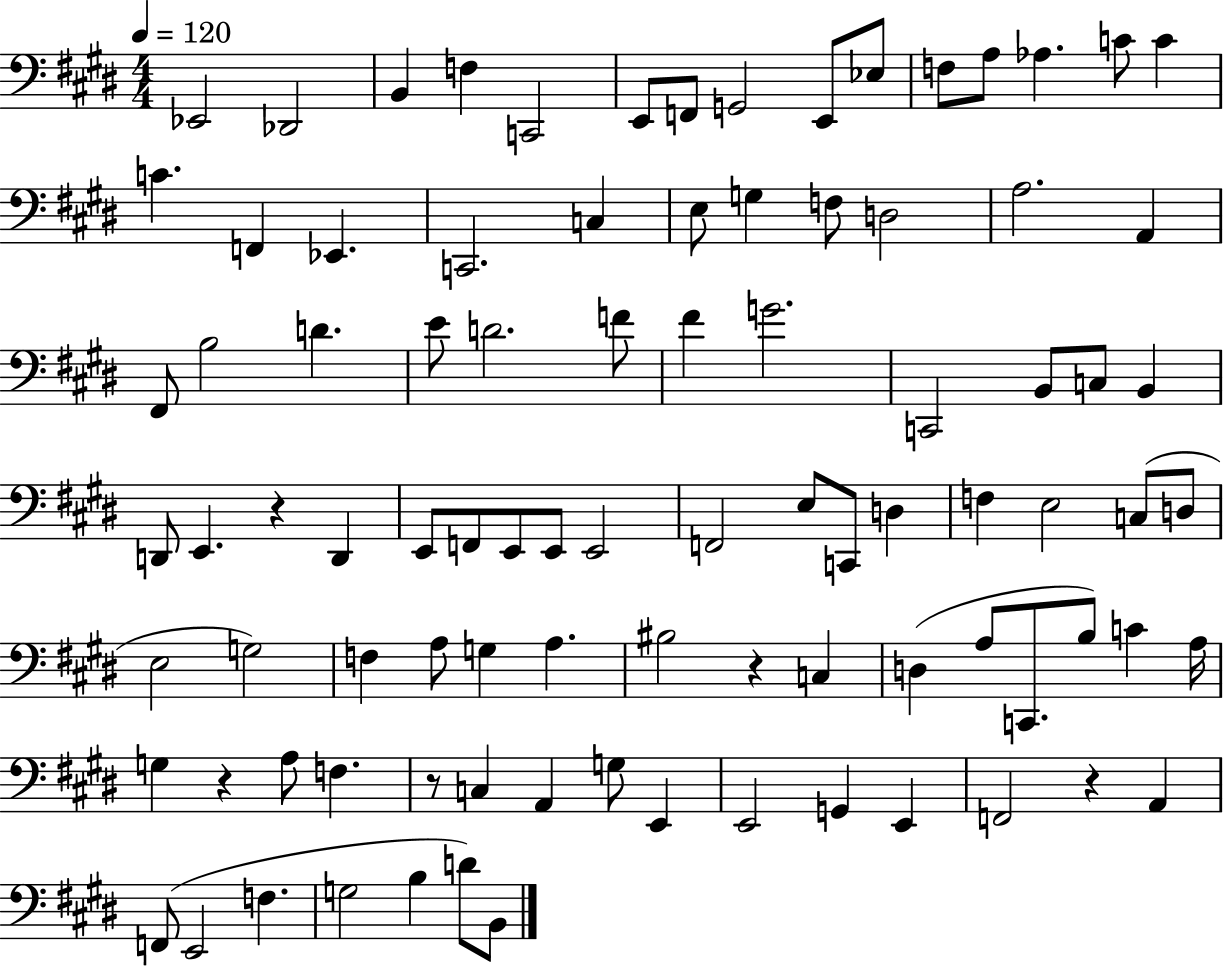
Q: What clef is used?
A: bass